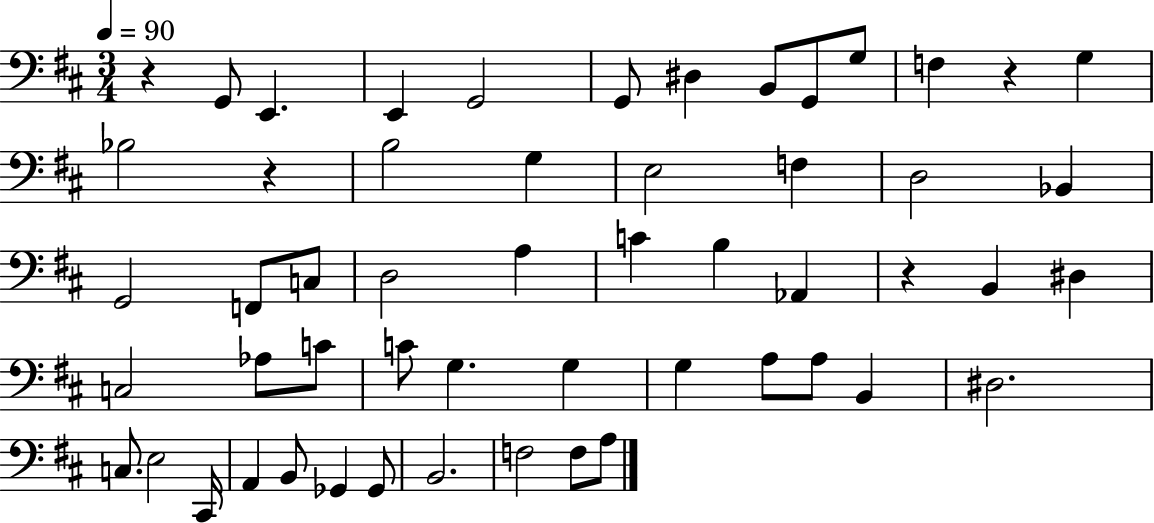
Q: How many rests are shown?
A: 4